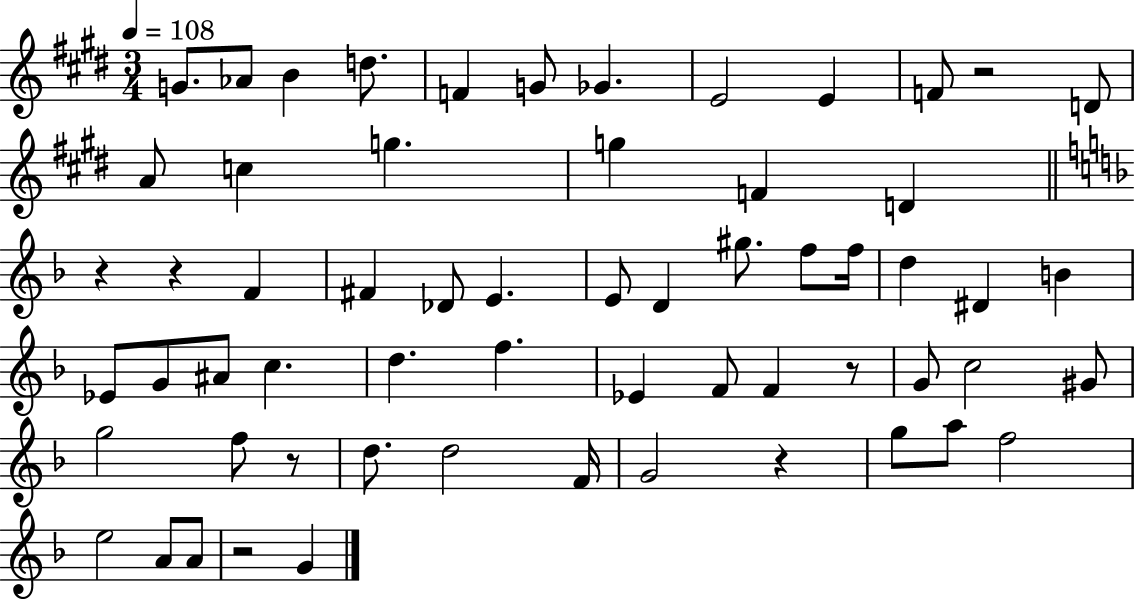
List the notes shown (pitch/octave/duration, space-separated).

G4/e. Ab4/e B4/q D5/e. F4/q G4/e Gb4/q. E4/h E4/q F4/e R/h D4/e A4/e C5/q G5/q. G5/q F4/q D4/q R/q R/q F4/q F#4/q Db4/e E4/q. E4/e D4/q G#5/e. F5/e F5/s D5/q D#4/q B4/q Eb4/e G4/e A#4/e C5/q. D5/q. F5/q. Eb4/q F4/e F4/q R/e G4/e C5/h G#4/e G5/h F5/e R/e D5/e. D5/h F4/s G4/h R/q G5/e A5/e F5/h E5/h A4/e A4/e R/h G4/q